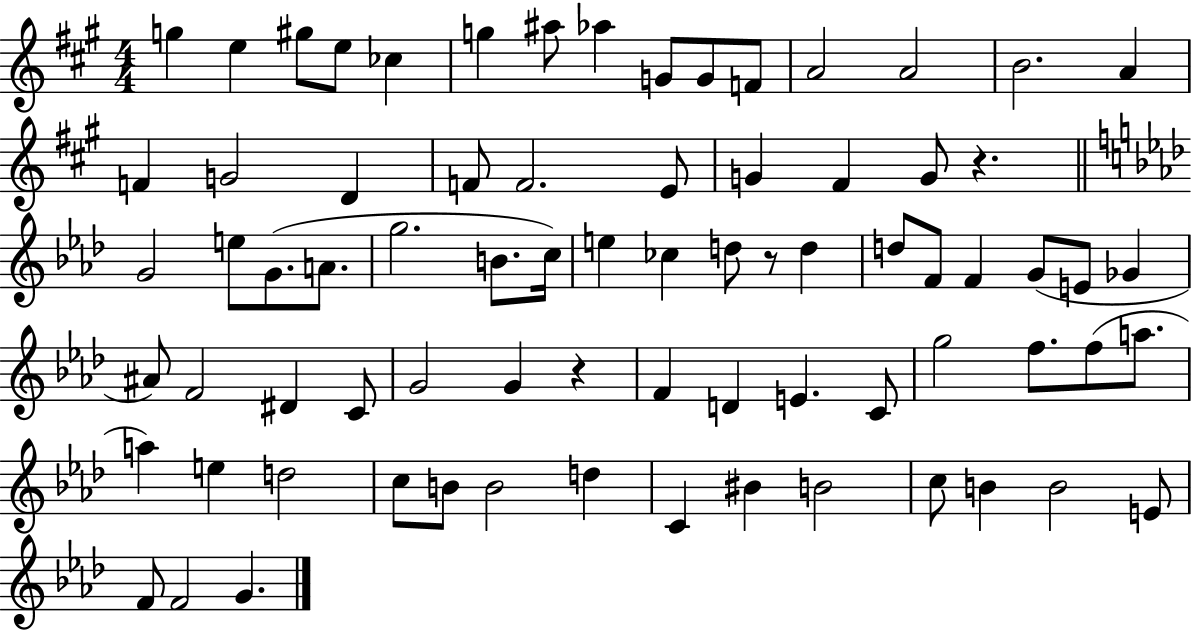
{
  \clef treble
  \numericTimeSignature
  \time 4/4
  \key a \major
  g''4 e''4 gis''8 e''8 ces''4 | g''4 ais''8 aes''4 g'8 g'8 f'8 | a'2 a'2 | b'2. a'4 | \break f'4 g'2 d'4 | f'8 f'2. e'8 | g'4 fis'4 g'8 r4. | \bar "||" \break \key aes \major g'2 e''8 g'8.( a'8. | g''2. b'8. c''16) | e''4 ces''4 d''8 r8 d''4 | d''8 f'8 f'4 g'8( e'8 ges'4 | \break ais'8) f'2 dis'4 c'8 | g'2 g'4 r4 | f'4 d'4 e'4. c'8 | g''2 f''8. f''8( a''8. | \break a''4) e''4 d''2 | c''8 b'8 b'2 d''4 | c'4 bis'4 b'2 | c''8 b'4 b'2 e'8 | \break f'8 f'2 g'4. | \bar "|."
}